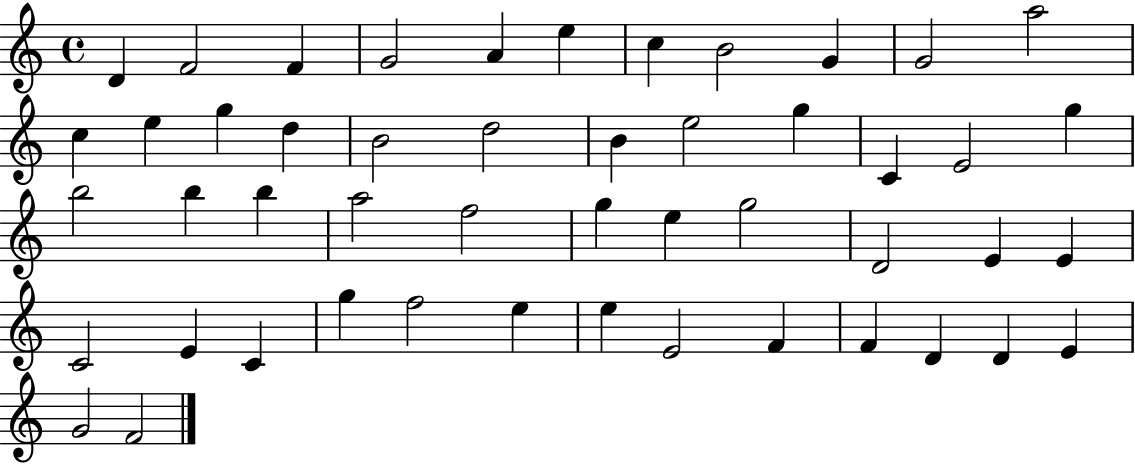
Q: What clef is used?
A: treble